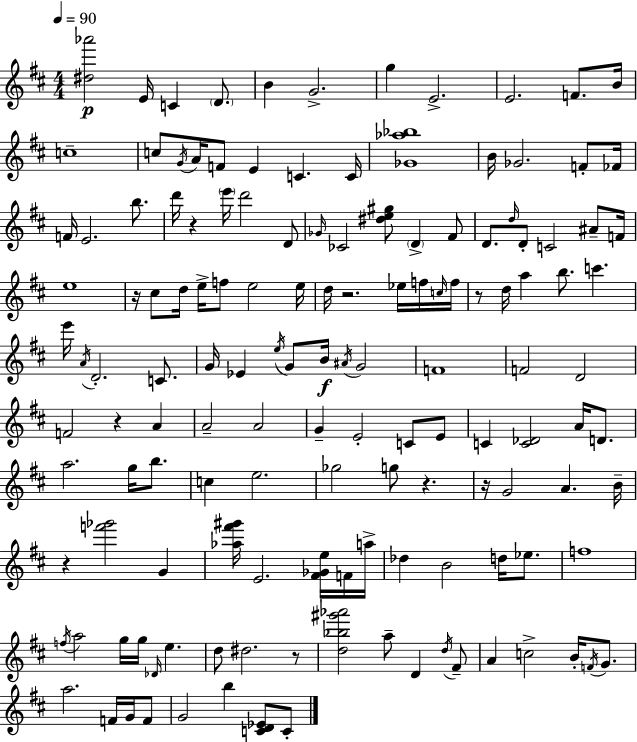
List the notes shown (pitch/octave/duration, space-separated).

[D#5,Ab6]/h E4/s C4/q D4/e. B4/q G4/h. G5/q E4/h. E4/h. F4/e. B4/s C5/w C5/e {G4/s} A4/s F4/e E4/q C4/q. C4/s [Gb4,Ab5,Bb5]/w B4/s Gb4/h. F4/e Fb4/s F4/s E4/h. B5/e. D6/s R/q E6/s D6/h D4/e {Gb4/s} Cb4/h [D#5,E5,G#5]/e D4/q F#4/e D4/e. {D5/s} D4/e C4/h A#4/e F4/s E5/w R/s C#5/e D5/s E5/s F5/e E5/h E5/s D5/s R/h. Eb5/s F5/s {C5/s} F5/s R/e D5/s A5/q B5/e. C6/q. E6/s {A4/s} D4/h. C4/e. G4/s Eb4/q {E5/s} G4/e B4/s {A#4/s} G4/h F4/w F4/h D4/h F4/h R/q A4/q A4/h A4/h G4/q E4/h C4/e E4/e C4/q [C4,Db4]/h A4/s D4/e. A5/h. G5/s B5/e. C5/q E5/h. Gb5/h G5/e R/q. R/s G4/h A4/q. B4/s R/q [F6,Gb6]/h G4/q [Ab5,F#6,G#6]/s E4/h. [F#4,Gb4,E5]/s F4/s A5/s Db5/q B4/h D5/s Eb5/e. F5/w {F5/s} A5/h G5/s G5/s {Db4/s} E5/q. D5/e D#5/h. R/e [D5,Bb5,G#6,Ab6]/h A5/e D4/q {D5/s} F#4/e A4/q C5/h B4/s {F4/s} G4/e. A5/h. F4/s G4/s F4/e G4/h B5/q [C4,D4,Eb4]/e C4/e